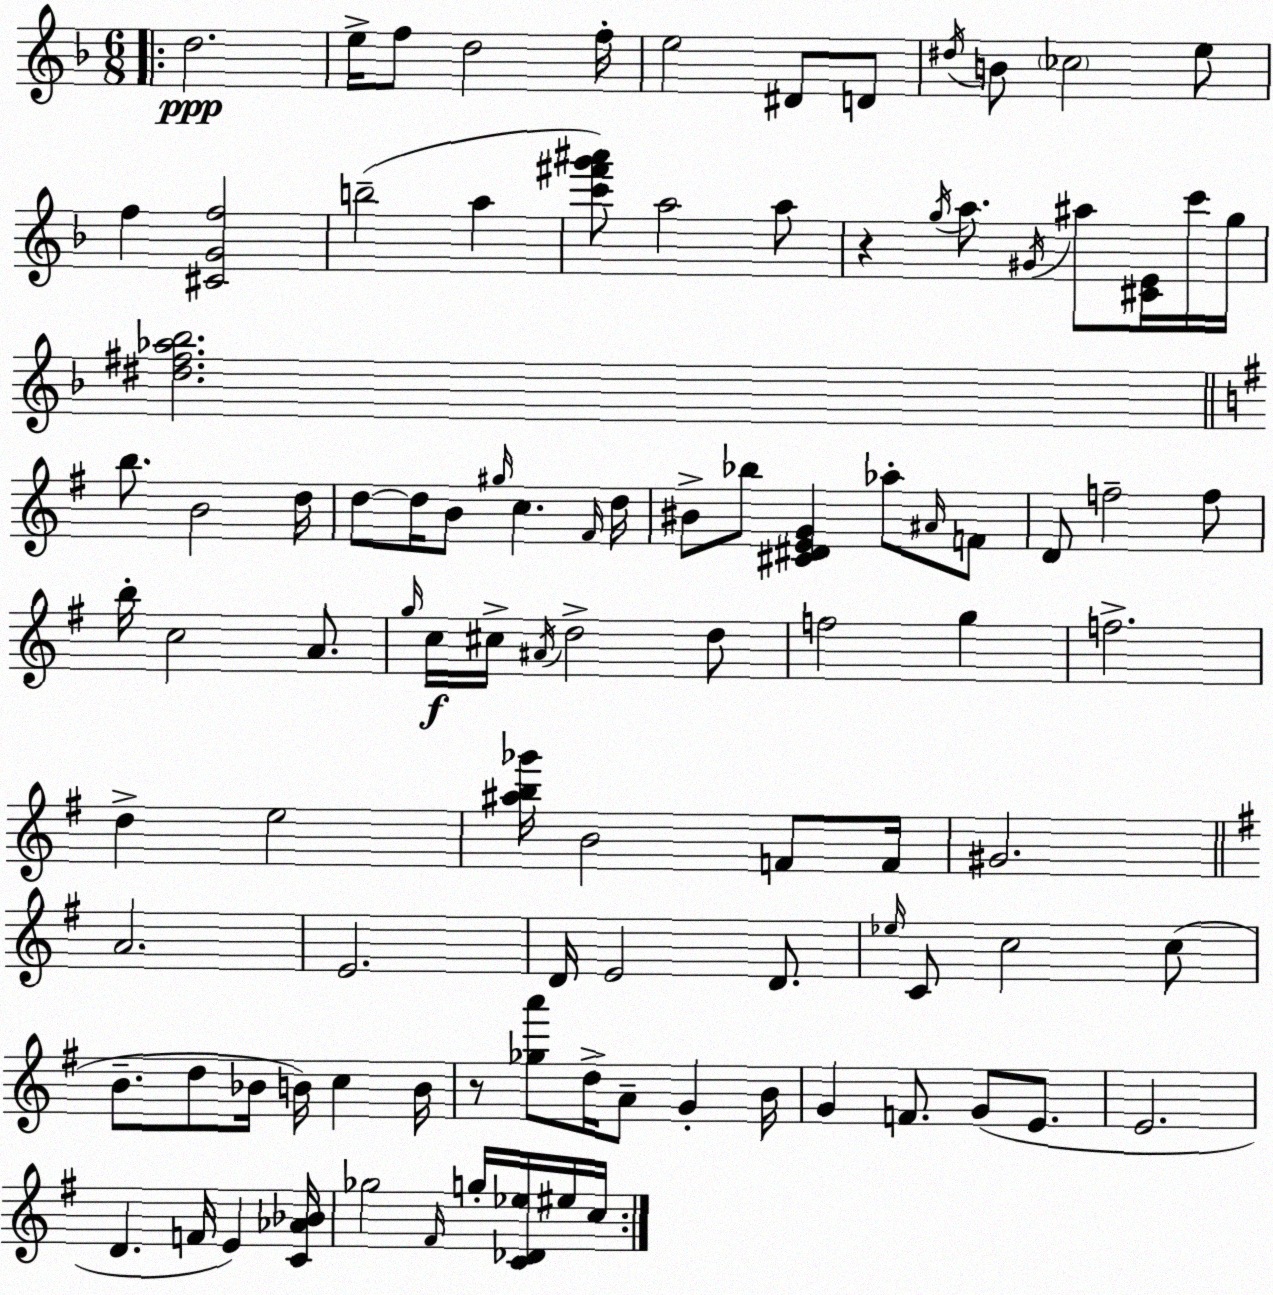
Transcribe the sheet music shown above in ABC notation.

X:1
T:
M:6/8
L:1/8
K:F
|: !ppp!d6 | !accent!e/2 f d4 .f/2 | e4 ^D =D | {/^d/2} =B _c4 e |
f2 [^CGf]4 | (!tenuto!=b4 a2 | [c'^f'g'^a']) =a4 =a | z2 {/g/2} a3/2 {/^G/2} ^a [^CE]/2 =c'/2 =g/2 |
[^d^f_ab]6 ||
K:Em
b3/2 B4 d/2 | d- d/2 B {^g/2} c3 {F/2} d/2 | !accent!^B _b [^C^DEG]2 ._a {^A/2} =F | D !tenuto!=f4 =f |
.b/2 c4 A3/2 | {g/2} !f!c/2 !accent!^c/2 {/^A/2} !accent!d4 d | =f4 g2 | !accent!=f6 |
!accent!d2 e4 | [^ab_g']/2 B4 =F =F/2 | ^G6 ||
K:Em
A6 | E6 | D/2 E4 D3/2 | {_e/2} C c4 (c |
!tenuto!B3/2 d _B/2 =B/2) c2 =B/2 | z [_ga'] !accent!d/2 !tenuto!A .=G2 B/2 | G2 =F3/2 (G E3/2 | E6 |
D3 =F/2 E2) [C_A_B]/2 | _g4 {F/2} .=g/2 [C_D_e]/2 ^e/2 c/2 :|